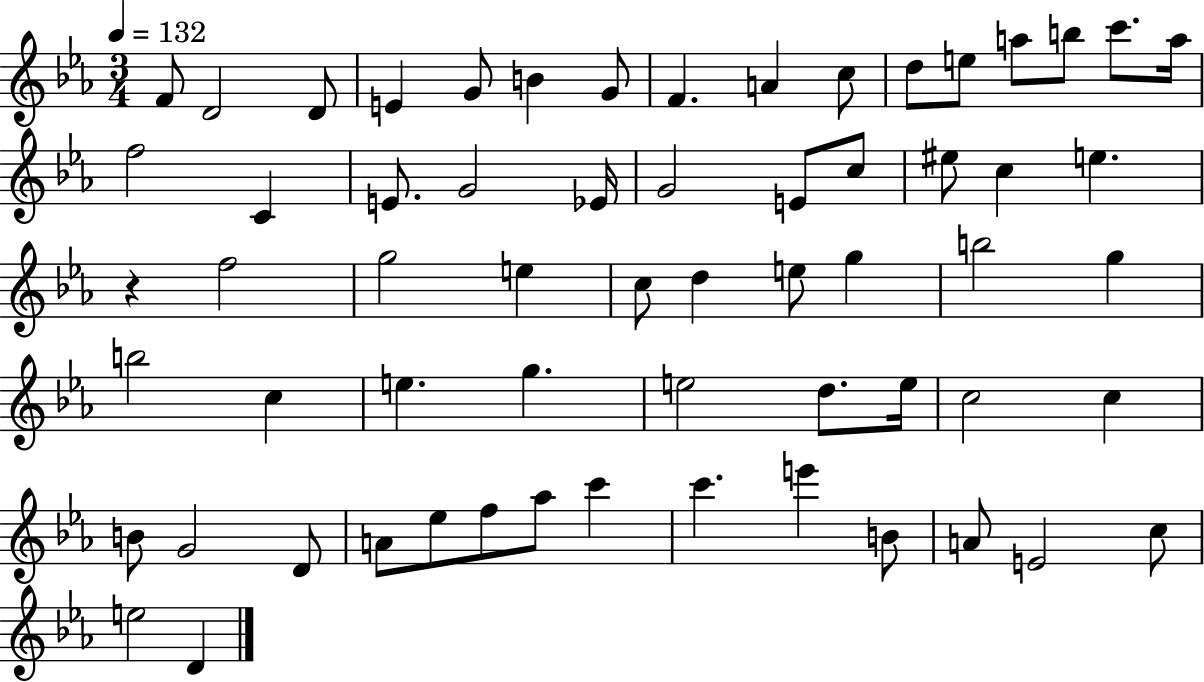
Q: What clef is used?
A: treble